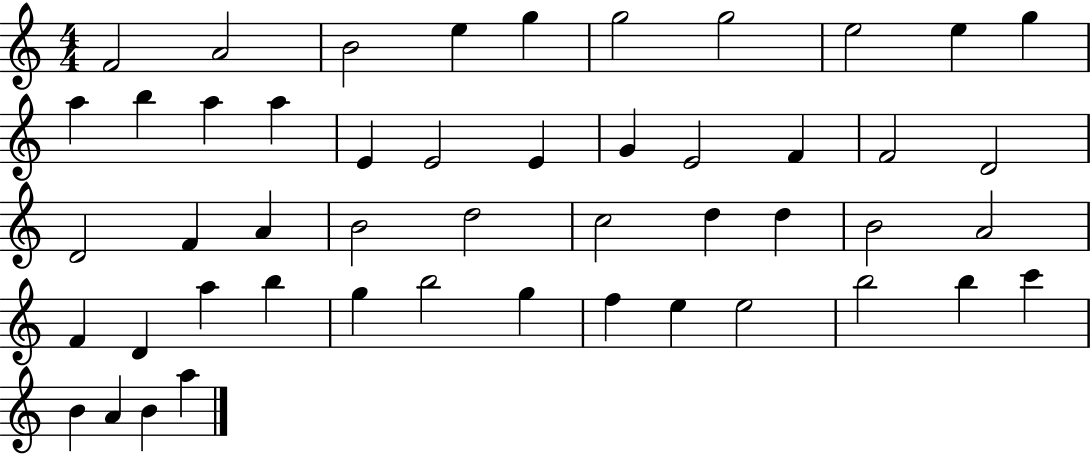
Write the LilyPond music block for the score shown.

{
  \clef treble
  \numericTimeSignature
  \time 4/4
  \key c \major
  f'2 a'2 | b'2 e''4 g''4 | g''2 g''2 | e''2 e''4 g''4 | \break a''4 b''4 a''4 a''4 | e'4 e'2 e'4 | g'4 e'2 f'4 | f'2 d'2 | \break d'2 f'4 a'4 | b'2 d''2 | c''2 d''4 d''4 | b'2 a'2 | \break f'4 d'4 a''4 b''4 | g''4 b''2 g''4 | f''4 e''4 e''2 | b''2 b''4 c'''4 | \break b'4 a'4 b'4 a''4 | \bar "|."
}